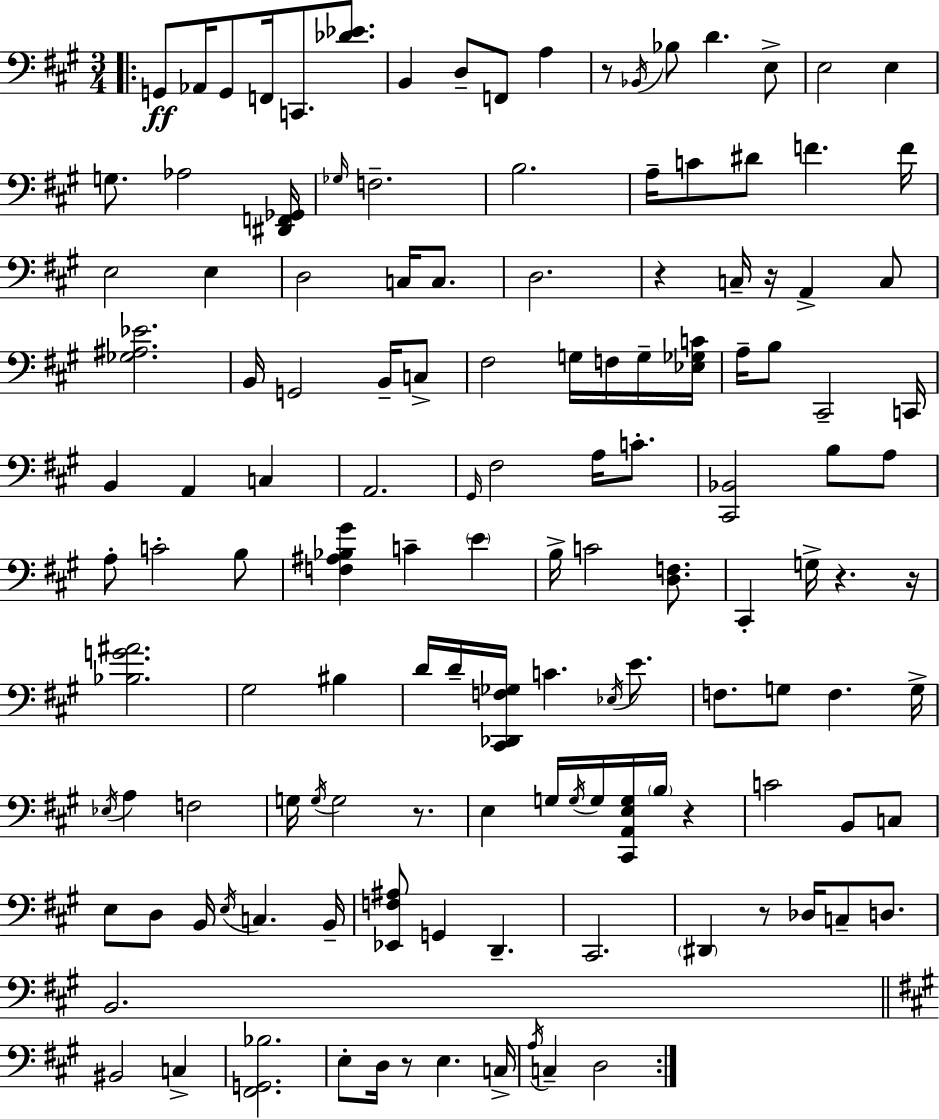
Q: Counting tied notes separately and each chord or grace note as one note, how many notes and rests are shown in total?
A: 134